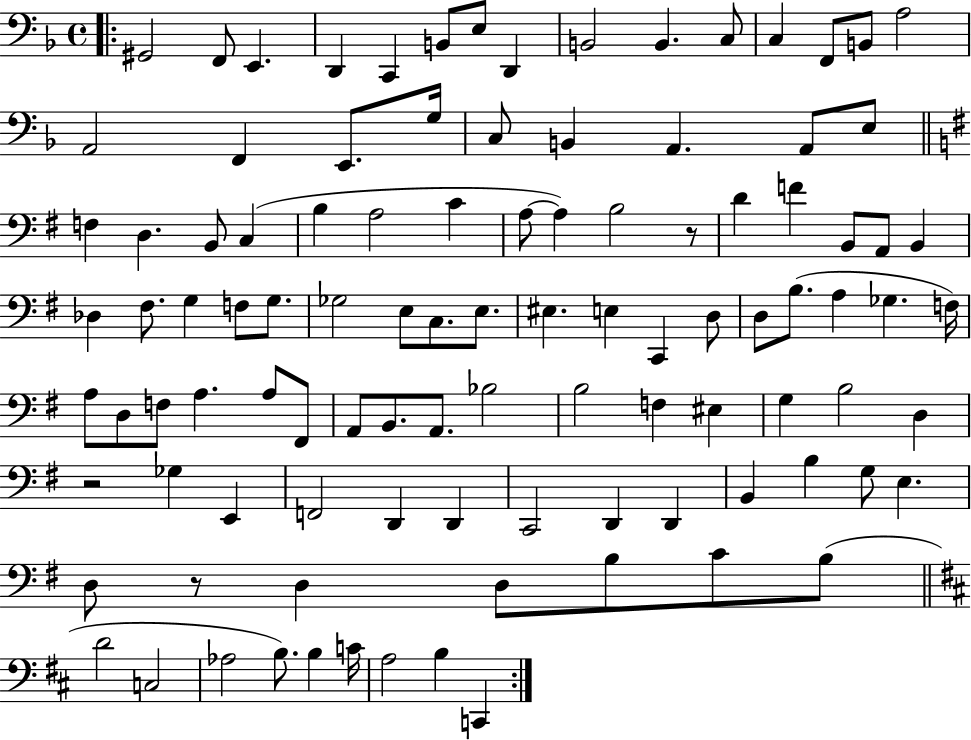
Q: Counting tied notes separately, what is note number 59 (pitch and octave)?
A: D3